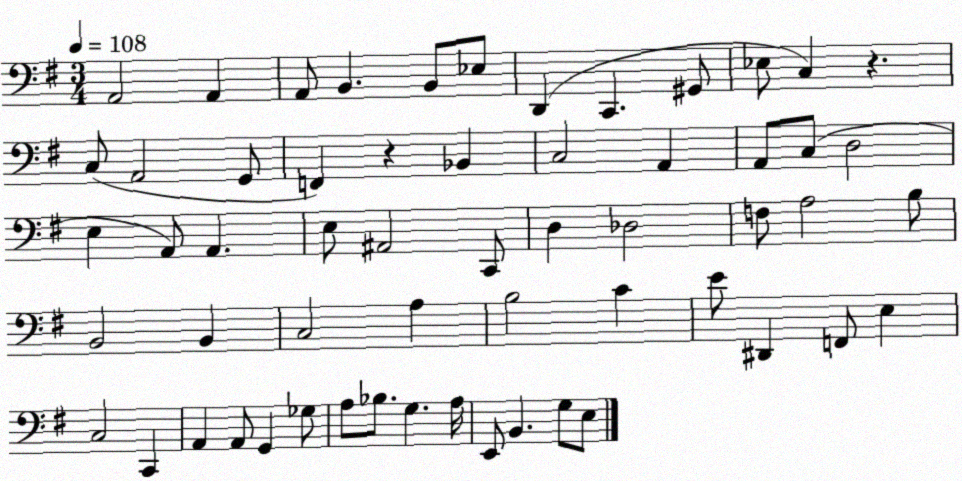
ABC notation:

X:1
T:
M:3/4
L:1/8
Q:1/4=108
K:G clef=bass
A,,4 A,,2 | A,, B,,3 B,, _E, | (D,,2 C,,3 ^G,, | _E, C,2) z3 |
(C, A,,4 G,, | =F,,2) z2 _B,,2 | C,4 A,,2 | A,, (C, D,4 |
E,2 A,,) A,,3 | E, ^A,,4 C,, | D,2 _D,4 | =F, A,4 B, |
B,,4 B,,2 | C,4 A,2 | B,4 C2 | E ^D,,2 =F,, E,2 |
C,4 C,,2 | A,,2 A,, G,,2 _G, | A, _B,3/2 G,3 A,/2 | E,, B,,3 G, E, |]